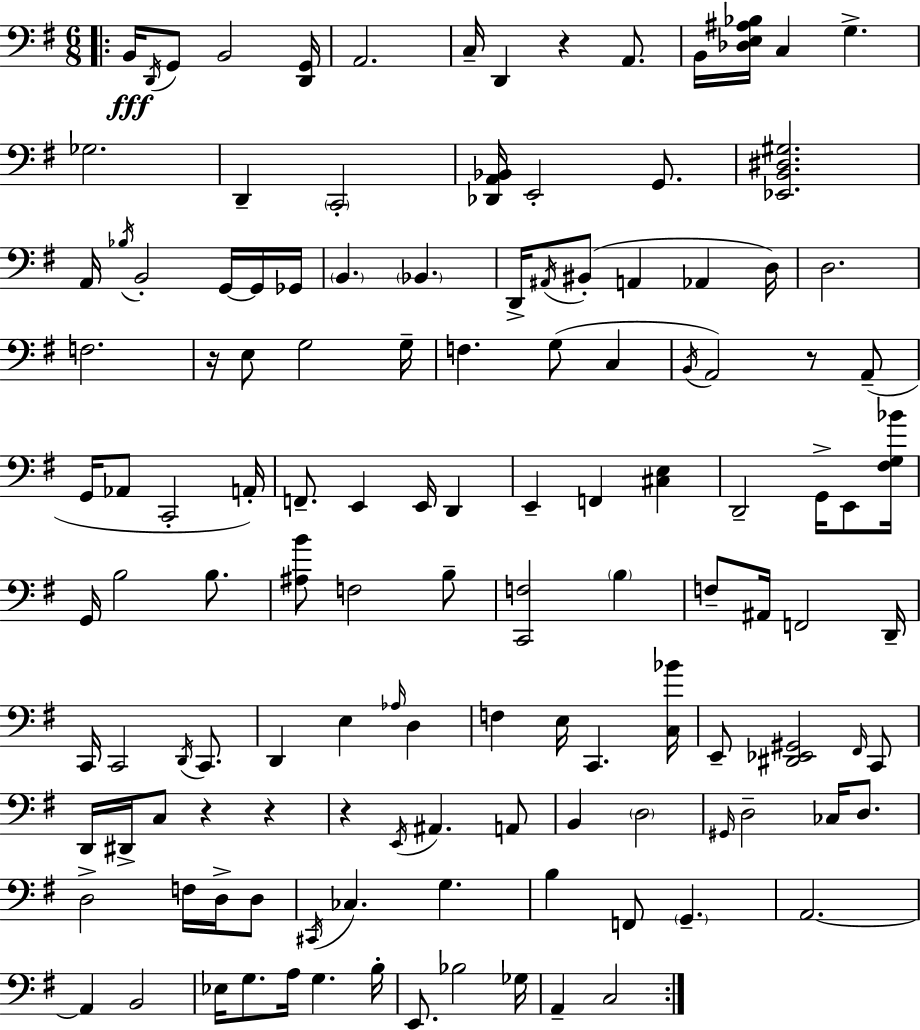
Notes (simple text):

B2/s {D2/s} G2/e B2/h [D2,G2]/s A2/h. C3/s D2/q R/q A2/e. B2/s [Db3,E3,A#3,Bb3]/s C3/q G3/q. Gb3/h. D2/q C2/h [Db2,A2,Bb2]/s E2/h G2/e. [Eb2,B2,D#3,G#3]/h. A2/s {Bb3/s} B2/h G2/s G2/s Gb2/s B2/q. Bb2/q. D2/s {A#2/s} B#2/e A2/q Ab2/q D3/s D3/h. F3/h. R/s E3/e G3/h G3/s F3/q. G3/e C3/q {B2/s} A2/h R/e A2/e G2/s Ab2/e C2/h A2/s F2/e. E2/q E2/s D2/q E2/q F2/q [C#3,E3]/q D2/h G2/s E2/e [F#3,G3,Bb4]/s G2/s B3/h B3/e. [A#3,B4]/e F3/h B3/e [C2,F3]/h B3/q F3/e A#2/s F2/h D2/s C2/s C2/h {D2/s} C2/e. D2/q E3/q {Ab3/s} D3/q F3/q E3/s C2/q. [C3,Bb4]/s E2/e [D#2,Eb2,G#2]/h {F#2/s} C2/e D2/s D#2/s C3/e R/q R/q R/q {E2/s} A#2/q. A2/e B2/q D3/h {G#2/s} D3/h Cb3/s D3/e. D3/h F3/s D3/s D3/e {C#2/s} Cb3/q. G3/q. B3/q F2/e G2/q. A2/h. A2/q B2/h Eb3/s G3/e. A3/s G3/q. B3/s E2/e. Bb3/h Gb3/s A2/q C3/h